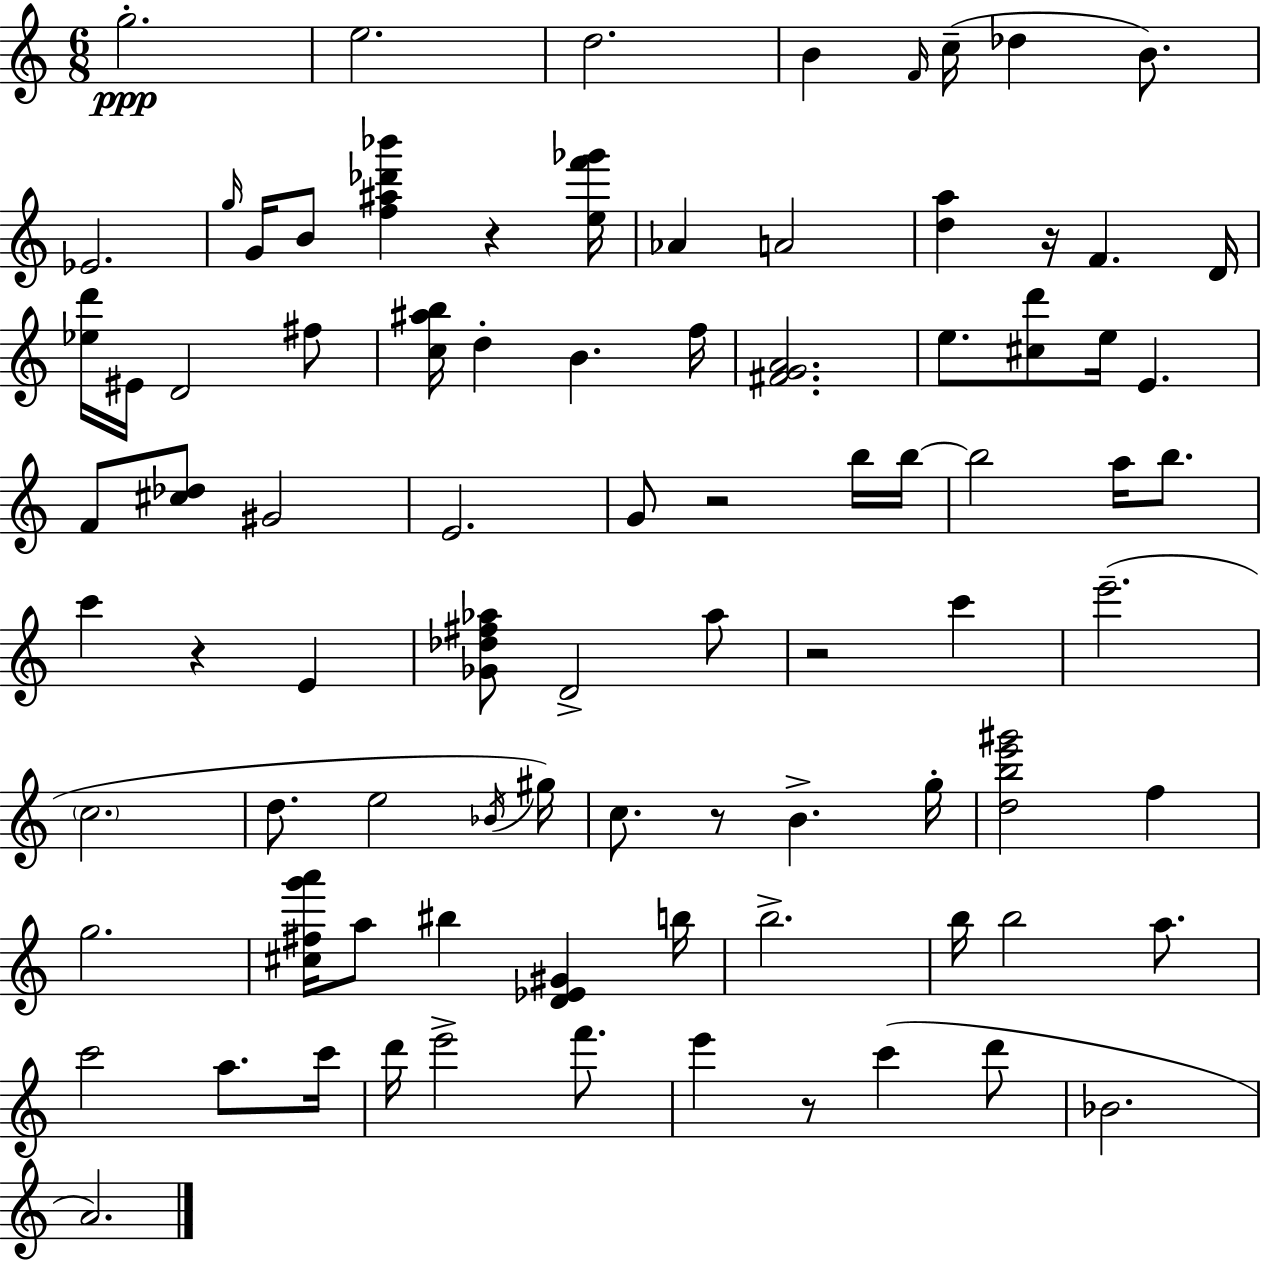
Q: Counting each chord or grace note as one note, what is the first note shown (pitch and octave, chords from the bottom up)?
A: G5